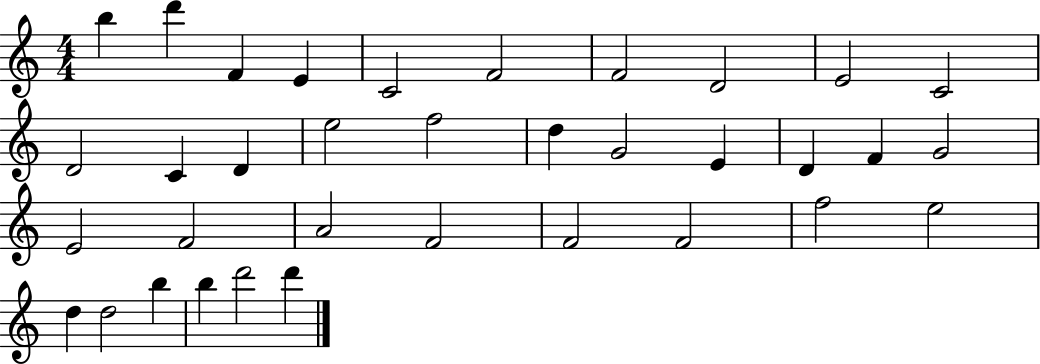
B5/q D6/q F4/q E4/q C4/h F4/h F4/h D4/h E4/h C4/h D4/h C4/q D4/q E5/h F5/h D5/q G4/h E4/q D4/q F4/q G4/h E4/h F4/h A4/h F4/h F4/h F4/h F5/h E5/h D5/q D5/h B5/q B5/q D6/h D6/q